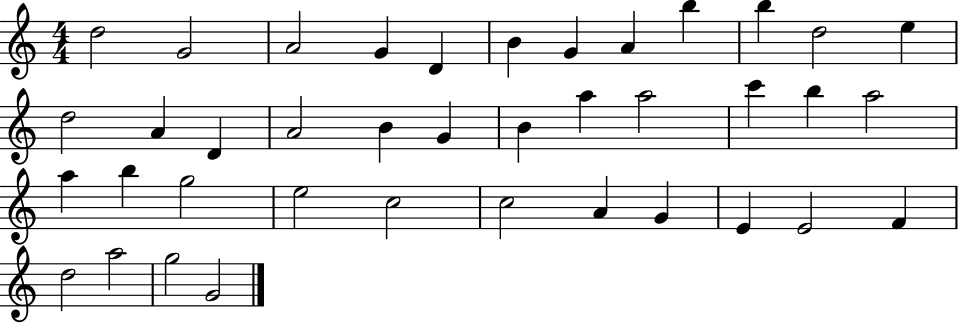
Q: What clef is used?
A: treble